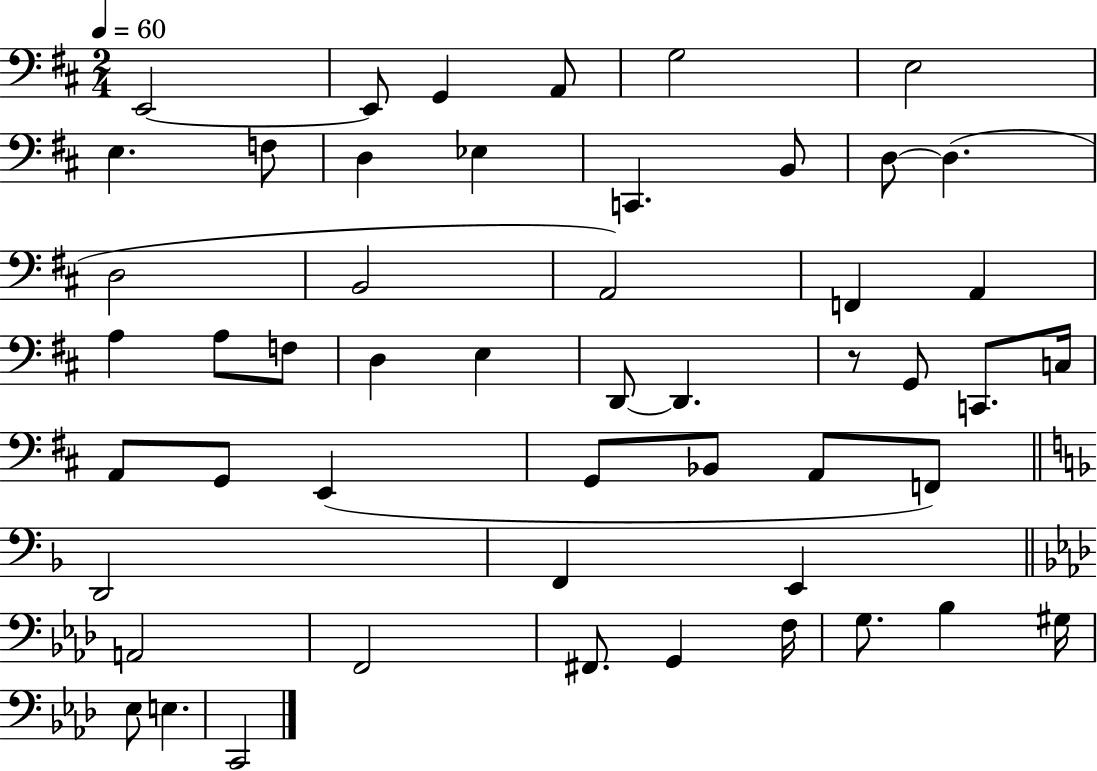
{
  \clef bass
  \numericTimeSignature
  \time 2/4
  \key d \major
  \tempo 4 = 60
  e,2~ | e,8 g,4 a,8 | g2 | e2 | \break e4. f8 | d4 ees4 | c,4. b,8 | d8~ d4.( | \break d2 | b,2 | a,2) | f,4 a,4 | \break a4 a8 f8 | d4 e4 | d,8~ d,4. | r8 g,8 c,8. c16 | \break a,8 g,8 e,4( | g,8 bes,8 a,8 f,8) | \bar "||" \break \key d \minor d,2 | f,4 e,4 | \bar "||" \break \key aes \major a,2 | f,2 | fis,8. g,4 f16 | g8. bes4 gis16 | \break ees8 e4. | c,2 | \bar "|."
}